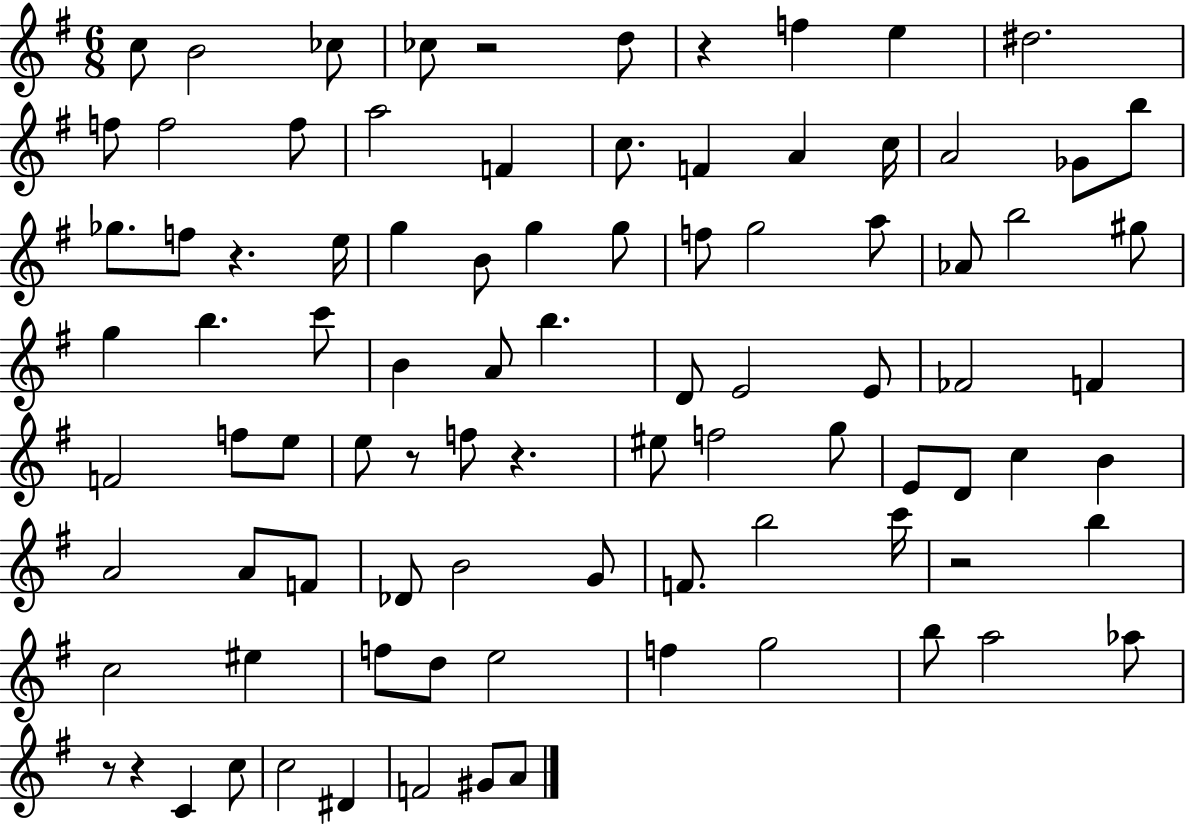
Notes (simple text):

C5/e B4/h Cb5/e Cb5/e R/h D5/e R/q F5/q E5/q D#5/h. F5/e F5/h F5/e A5/h F4/q C5/e. F4/q A4/q C5/s A4/h Gb4/e B5/e Gb5/e. F5/e R/q. E5/s G5/q B4/e G5/q G5/e F5/e G5/h A5/e Ab4/e B5/h G#5/e G5/q B5/q. C6/e B4/q A4/e B5/q. D4/e E4/h E4/e Fb4/h F4/q F4/h F5/e E5/e E5/e R/e F5/e R/q. E#5/e F5/h G5/e E4/e D4/e C5/q B4/q A4/h A4/e F4/e Db4/e B4/h G4/e F4/e. B5/h C6/s R/h B5/q C5/h E#5/q F5/e D5/e E5/h F5/q G5/h B5/e A5/h Ab5/e R/e R/q C4/q C5/e C5/h D#4/q F4/h G#4/e A4/e